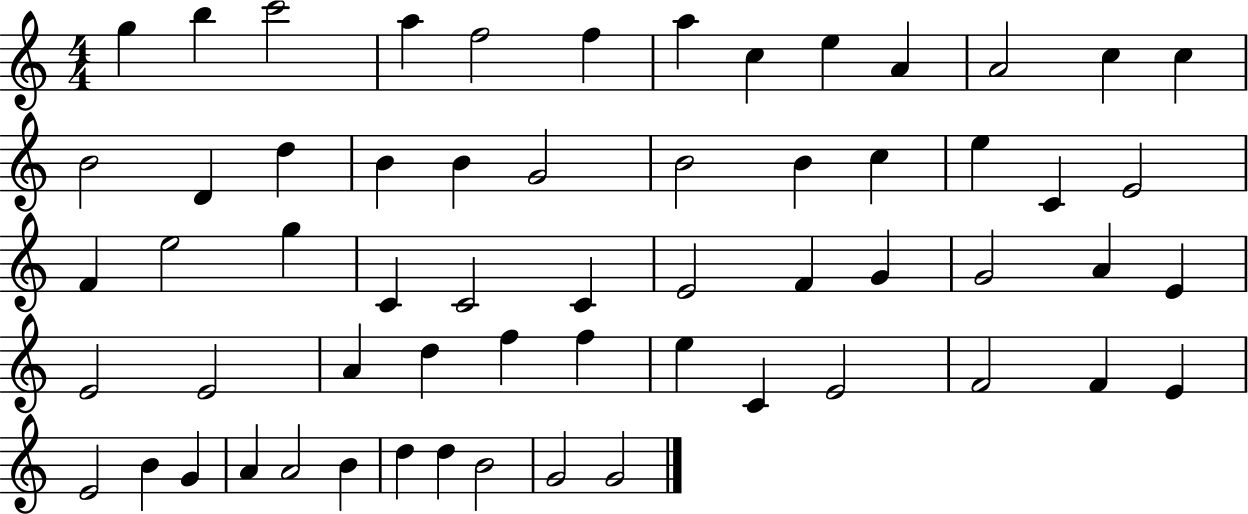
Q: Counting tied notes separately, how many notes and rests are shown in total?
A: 60